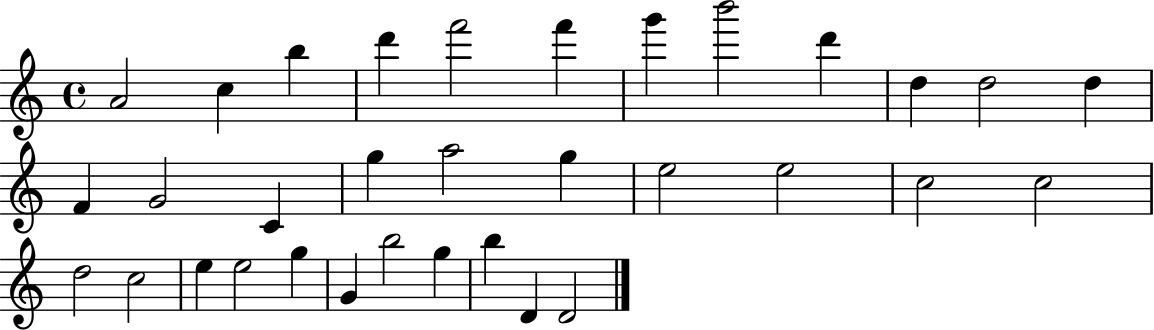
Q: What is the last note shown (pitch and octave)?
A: D4